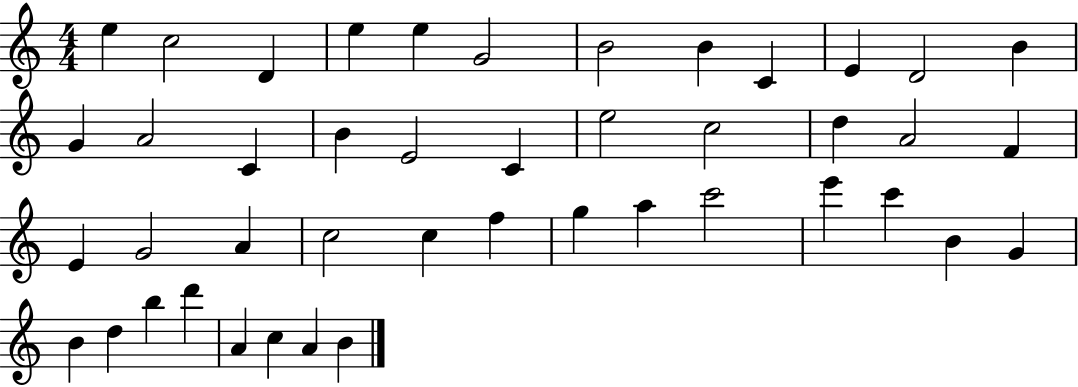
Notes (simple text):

E5/q C5/h D4/q E5/q E5/q G4/h B4/h B4/q C4/q E4/q D4/h B4/q G4/q A4/h C4/q B4/q E4/h C4/q E5/h C5/h D5/q A4/h F4/q E4/q G4/h A4/q C5/h C5/q F5/q G5/q A5/q C6/h E6/q C6/q B4/q G4/q B4/q D5/q B5/q D6/q A4/q C5/q A4/q B4/q